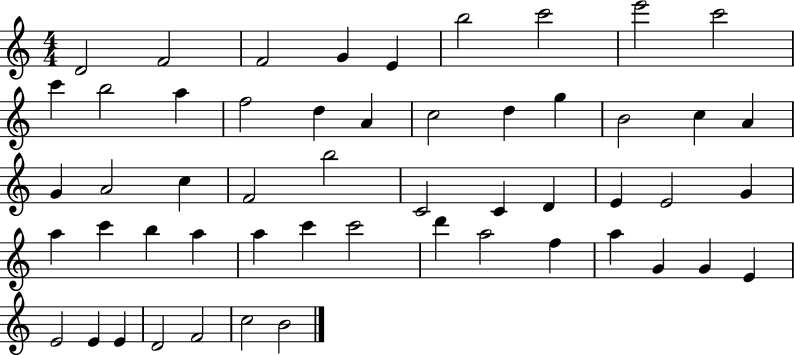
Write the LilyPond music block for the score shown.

{
  \clef treble
  \numericTimeSignature
  \time 4/4
  \key c \major
  d'2 f'2 | f'2 g'4 e'4 | b''2 c'''2 | e'''2 c'''2 | \break c'''4 b''2 a''4 | f''2 d''4 a'4 | c''2 d''4 g''4 | b'2 c''4 a'4 | \break g'4 a'2 c''4 | f'2 b''2 | c'2 c'4 d'4 | e'4 e'2 g'4 | \break a''4 c'''4 b''4 a''4 | a''4 c'''4 c'''2 | d'''4 a''2 f''4 | a''4 g'4 g'4 e'4 | \break e'2 e'4 e'4 | d'2 f'2 | c''2 b'2 | \bar "|."
}